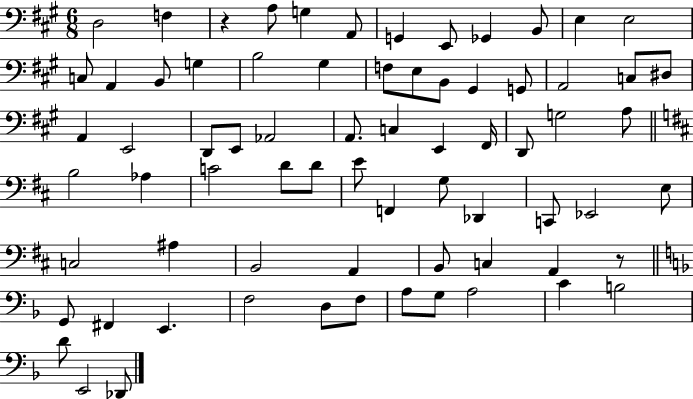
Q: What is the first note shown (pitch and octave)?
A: D3